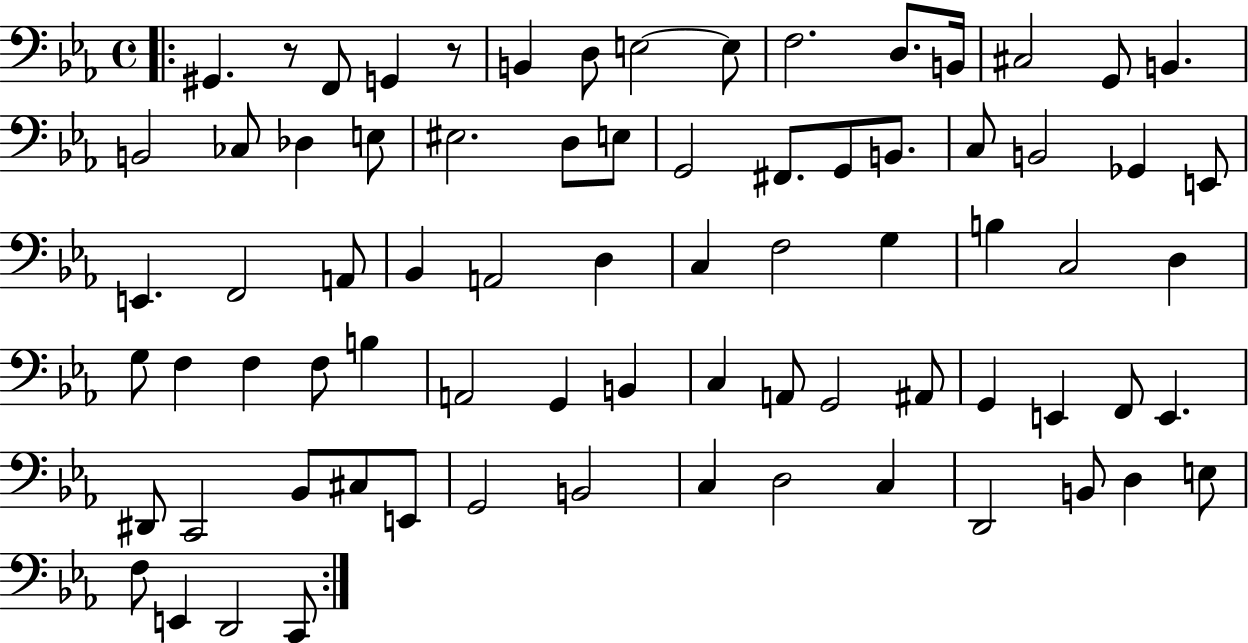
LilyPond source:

{
  \clef bass
  \time 4/4
  \defaultTimeSignature
  \key ees \major
  \repeat volta 2 { \bar ".|:" gis,4. r8 f,8 g,4 r8 | b,4 d8 e2~ e8 | f2. d8. b,16 | cis2 g,8 b,4. | \break b,2 ces8 des4 e8 | eis2. d8 e8 | g,2 fis,8. g,8 b,8. | c8 b,2 ges,4 e,8 | \break e,4. f,2 a,8 | bes,4 a,2 d4 | c4 f2 g4 | b4 c2 d4 | \break g8 f4 f4 f8 b4 | a,2 g,4 b,4 | c4 a,8 g,2 ais,8 | g,4 e,4 f,8 e,4. | \break dis,8 c,2 bes,8 cis8 e,8 | g,2 b,2 | c4 d2 c4 | d,2 b,8 d4 e8 | \break f8 e,4 d,2 c,8 | }
}